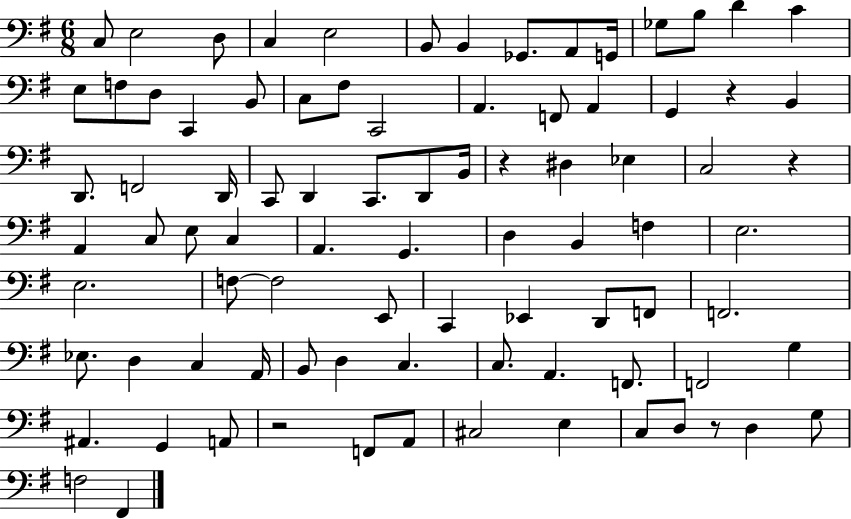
{
  \clef bass
  \numericTimeSignature
  \time 6/8
  \key g \major
  c8 e2 d8 | c4 e2 | b,8 b,4 ges,8. a,8 g,16 | ges8 b8 d'4 c'4 | \break e8 f8 d8 c,4 b,8 | c8 fis8 c,2 | a,4. f,8 a,4 | g,4 r4 b,4 | \break d,8. f,2 d,16 | c,8 d,4 c,8. d,8 b,16 | r4 dis4 ees4 | c2 r4 | \break a,4 c8 e8 c4 | a,4. g,4. | d4 b,4 f4 | e2. | \break e2. | f8~ f2 e,8 | c,4 ees,4 d,8 f,8 | f,2. | \break ees8. d4 c4 a,16 | b,8 d4 c4. | c8. a,4. f,8. | f,2 g4 | \break ais,4. g,4 a,8 | r2 f,8 a,8 | cis2 e4 | c8 d8 r8 d4 g8 | \break f2 fis,4 | \bar "|."
}